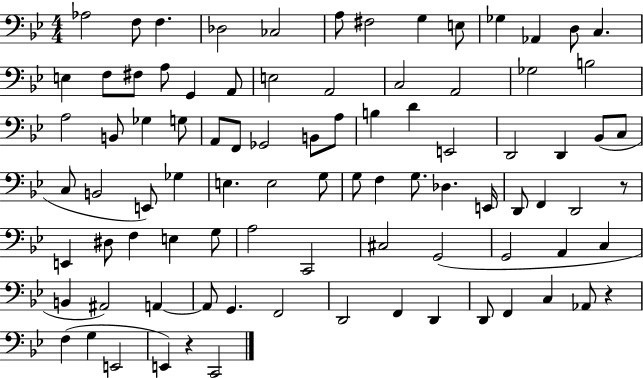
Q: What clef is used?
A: bass